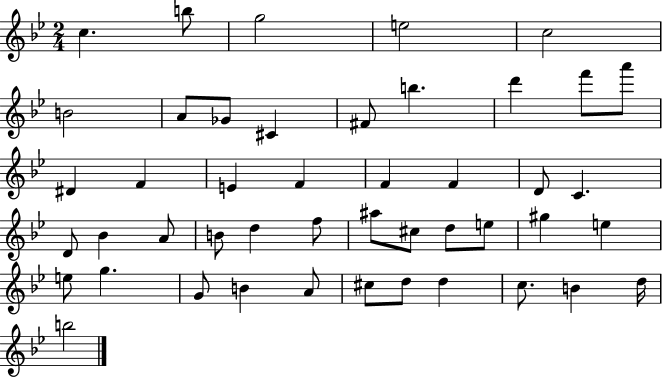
C5/q. B5/e G5/h E5/h C5/h B4/h A4/e Gb4/e C#4/q F#4/e B5/q. D6/q F6/e A6/e D#4/q F4/q E4/q F4/q F4/q F4/q D4/e C4/q. D4/e Bb4/q A4/e B4/e D5/q F5/e A#5/e C#5/e D5/e E5/e G#5/q E5/q E5/e G5/q. G4/e B4/q A4/e C#5/e D5/e D5/q C5/e. B4/q D5/s B5/h